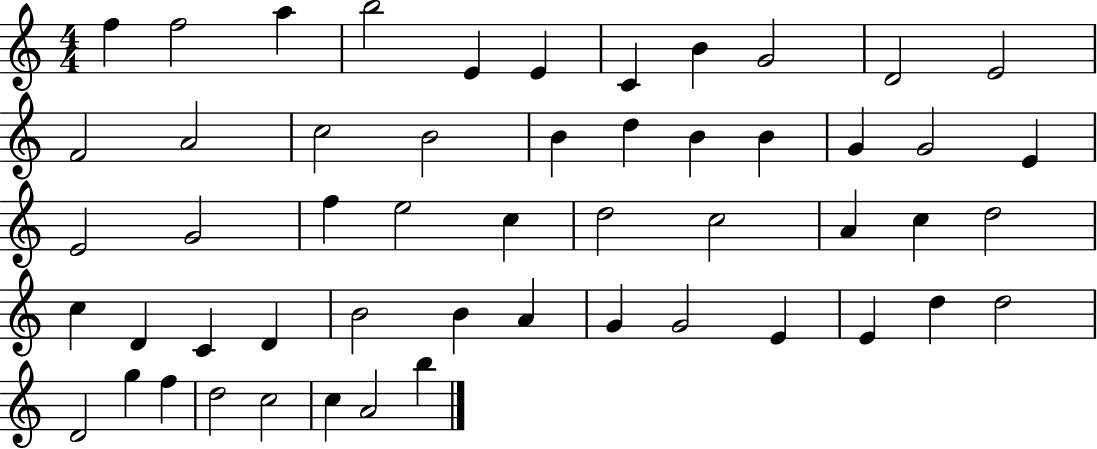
{
  \clef treble
  \numericTimeSignature
  \time 4/4
  \key c \major
  f''4 f''2 a''4 | b''2 e'4 e'4 | c'4 b'4 g'2 | d'2 e'2 | \break f'2 a'2 | c''2 b'2 | b'4 d''4 b'4 b'4 | g'4 g'2 e'4 | \break e'2 g'2 | f''4 e''2 c''4 | d''2 c''2 | a'4 c''4 d''2 | \break c''4 d'4 c'4 d'4 | b'2 b'4 a'4 | g'4 g'2 e'4 | e'4 d''4 d''2 | \break d'2 g''4 f''4 | d''2 c''2 | c''4 a'2 b''4 | \bar "|."
}